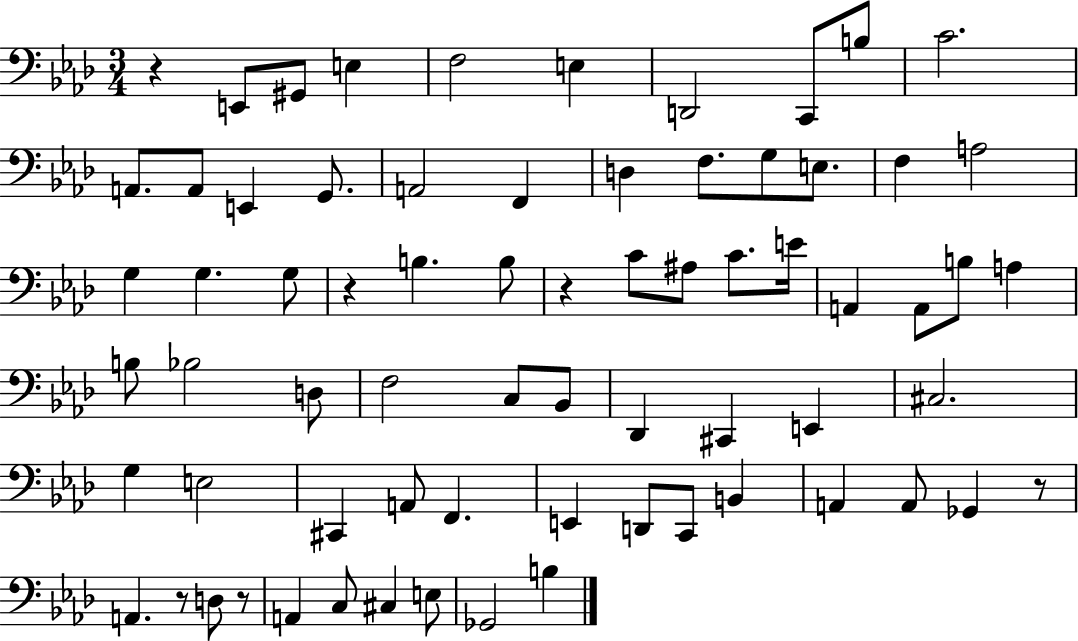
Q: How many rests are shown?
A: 6